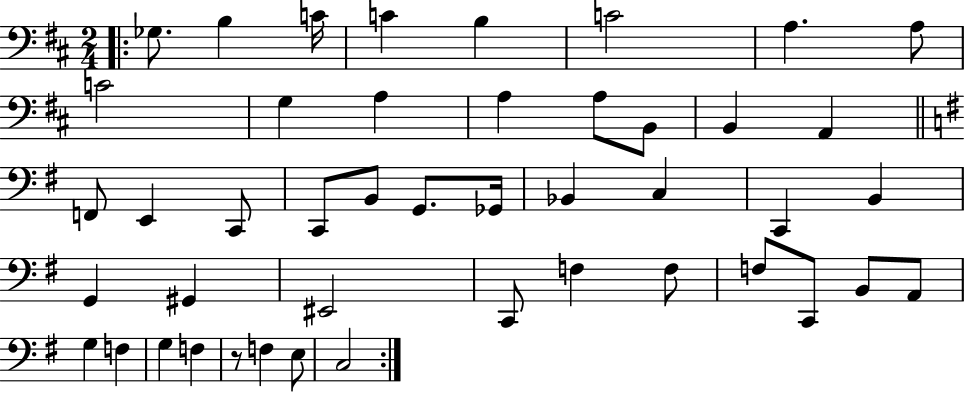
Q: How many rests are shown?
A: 1